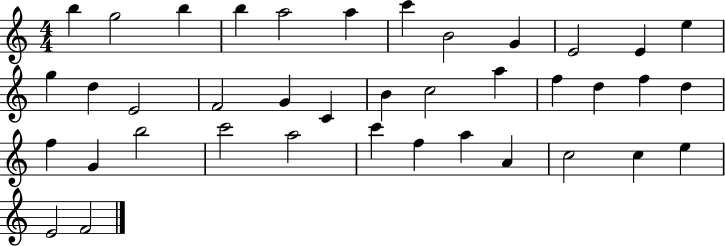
{
  \clef treble
  \numericTimeSignature
  \time 4/4
  \key c \major
  b''4 g''2 b''4 | b''4 a''2 a''4 | c'''4 b'2 g'4 | e'2 e'4 e''4 | \break g''4 d''4 e'2 | f'2 g'4 c'4 | b'4 c''2 a''4 | f''4 d''4 f''4 d''4 | \break f''4 g'4 b''2 | c'''2 a''2 | c'''4 f''4 a''4 a'4 | c''2 c''4 e''4 | \break e'2 f'2 | \bar "|."
}